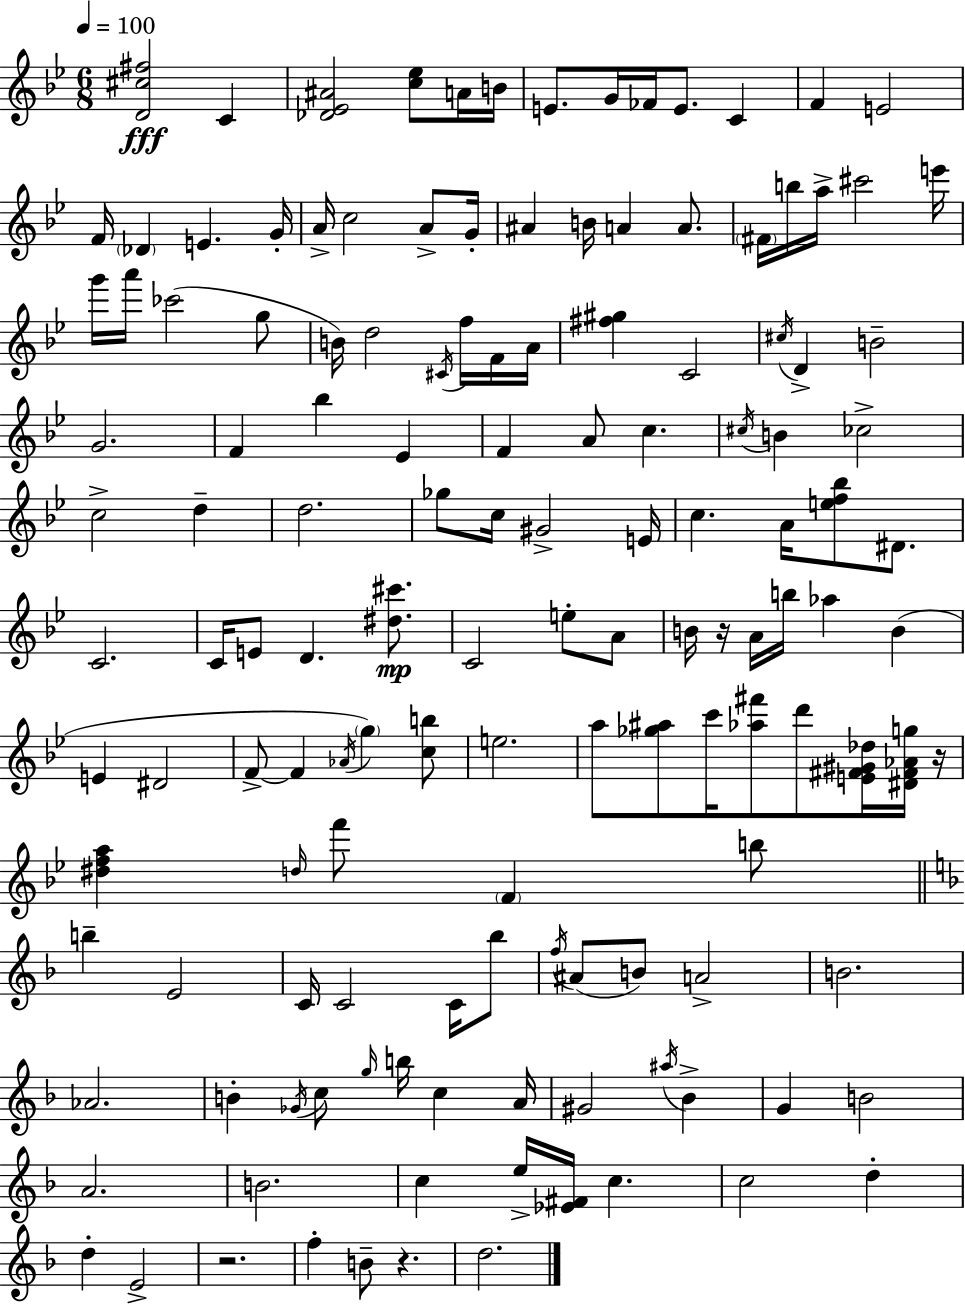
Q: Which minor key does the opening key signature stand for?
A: G minor